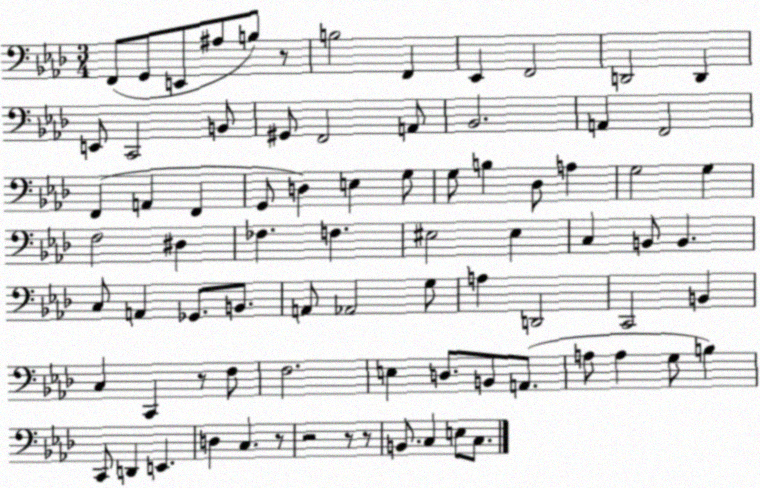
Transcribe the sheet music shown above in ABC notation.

X:1
T:
M:3/4
L:1/8
K:Ab clef=bass
(F,, G,, =E,, ^A, =B,) z | =B,4 F,,2 | E,,2 F,,4 | =D,,4 =D,,2 |
=E,, C,,4 =B,, | ^G,, F,,4 =A,, | B,,6 | =A,,2 F,,4 |
(F,,2 =A,,2 F,,2 | G,, =D,2) =E,2 G, | G, =B,2 D, =A,2 | G,4 G,2 |
F,4 ^D,2 | _F,3 =F,3 | ^E,4 ^E,2 | C,2 =B,, =B,,3 |
C, =A,,2 _G,,3/2 =B,,3/2 | =A,, _A,,4 G, | =A,2 =D,,4 | C,,4 =B,,2 |
C,2 C,,2 z F, | F,6 | =E,2 =D,3/2 =B,, (=A,,3/2 | =A, =A,2 G, =B,2) |
C,, =D,,2 =E,,3 | =D,2 C,3 z | z4 z z | =B,,3/2 C,2 =E, C,3/2 |]